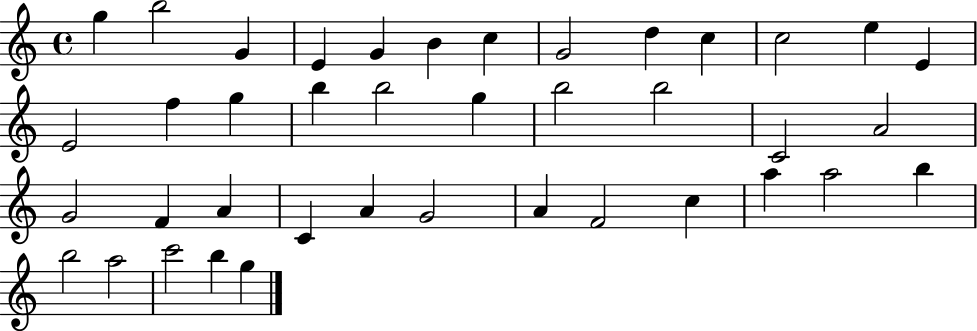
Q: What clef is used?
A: treble